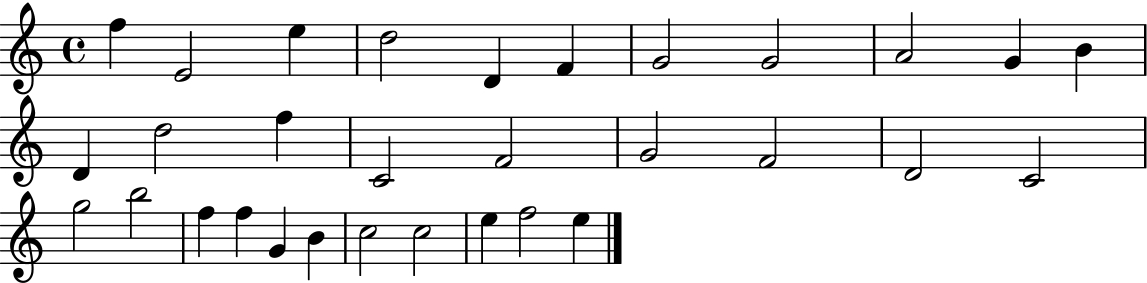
F5/q E4/h E5/q D5/h D4/q F4/q G4/h G4/h A4/h G4/q B4/q D4/q D5/h F5/q C4/h F4/h G4/h F4/h D4/h C4/h G5/h B5/h F5/q F5/q G4/q B4/q C5/h C5/h E5/q F5/h E5/q